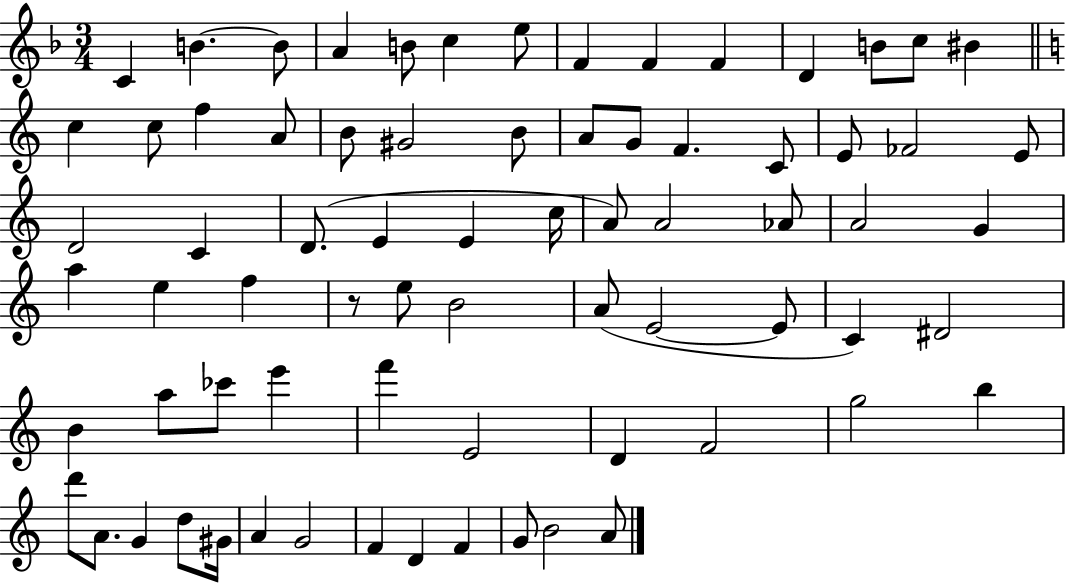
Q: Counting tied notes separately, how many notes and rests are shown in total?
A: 73